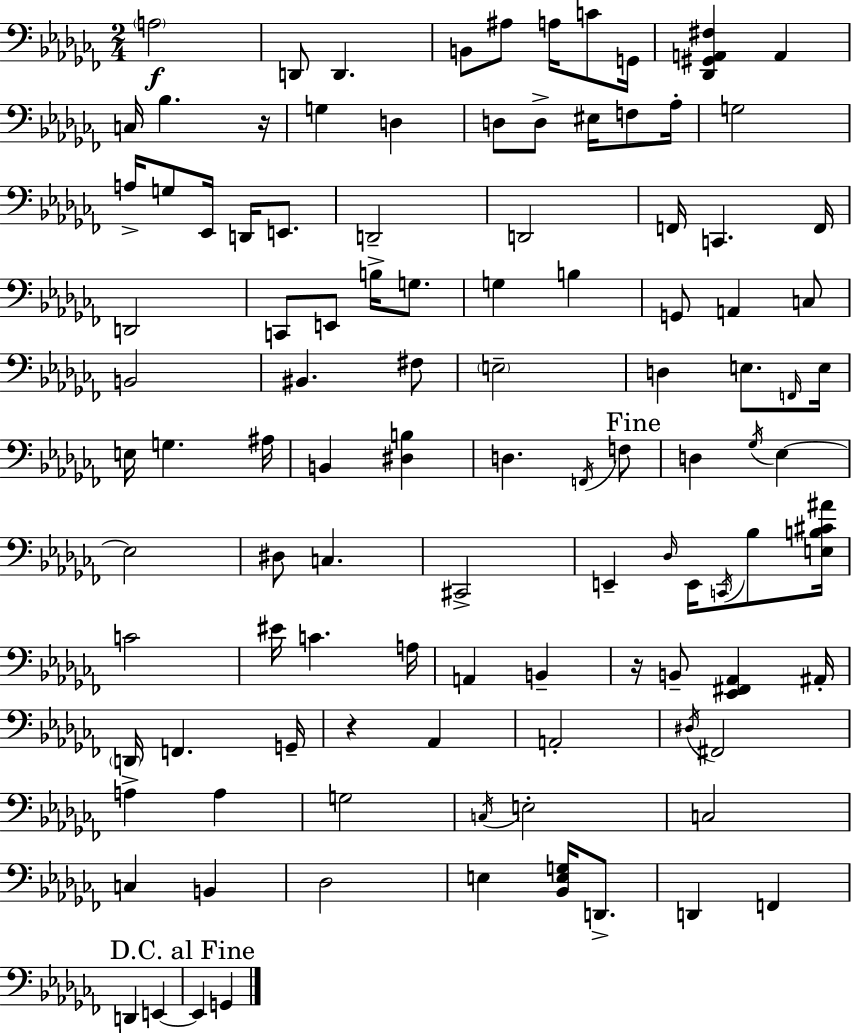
A3/h D2/e D2/q. B2/e A#3/e A3/s C4/e G2/s [Db2,G#2,A2,F#3]/q A2/q C3/s Bb3/q. R/s G3/q D3/q D3/e D3/e E#3/s F3/e Ab3/s G3/h A3/s G3/e Eb2/s D2/s E2/e. D2/h D2/h F2/s C2/q. F2/s D2/h C2/e E2/e B3/s G3/e. G3/q B3/q G2/e A2/q C3/e B2/h B#2/q. F#3/e E3/h D3/q E3/e. {F2/s} E3/s E3/s G3/q. A#3/s B2/q [D#3,B3]/q D3/q. {F2/s} F3/e D3/q {Gb3/s} Eb3/q Eb3/h D#3/e C3/q. C#2/h E2/q {Db3/s} E2/s {C2/s} Bb3/e [E3,B3,C#4,A#4]/s C4/h E#4/s C4/q. A3/s A2/q B2/q R/s B2/e [Eb2,F#2,Ab2]/q A#2/s D2/s F2/q. G2/s R/q Ab2/q A2/h {D#3/s} F#2/h A3/q A3/q G3/h {C3/s} E3/h C3/h C3/q B2/q Db3/h E3/q [Bb2,E3,G3]/s D2/e. D2/q F2/q D2/q E2/q E2/q G2/q